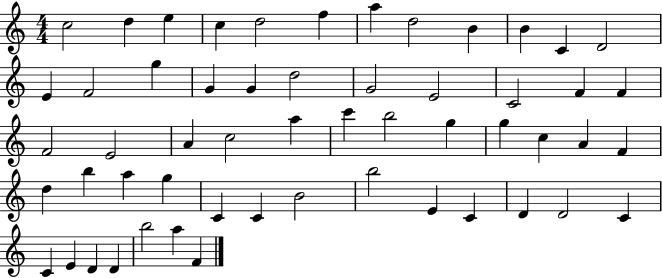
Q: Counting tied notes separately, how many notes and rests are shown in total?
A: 55